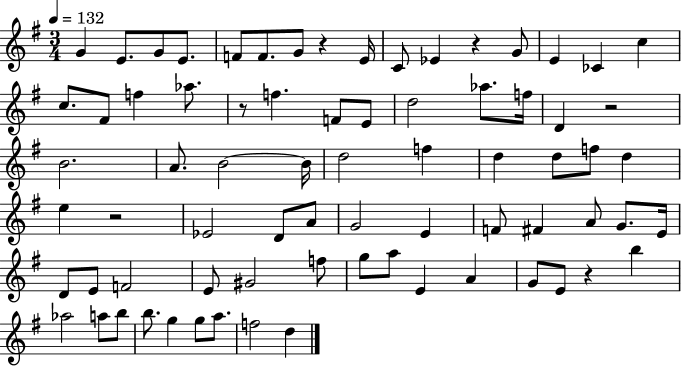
X:1
T:
M:3/4
L:1/8
Q:1/4=132
K:G
G2 E3/2 G E3/2 | =F =F3/2 G z2 E/2 | C _E2 z2 G | E2 _C2 =c2 |
c3/2 F =f2 _a3/2 | z =f3 =F E | d4 _a3/2 =f/2 | D2 z4 |
B6 | A3/2 B4- B/2 | d4 =f2 | d2 d =f d2 |
e2 z4 | _E4 D A | G4 E2 | =F ^F2 A G3/2 E/2 |
D E =F4 | E ^G4 =f | g a E2 A2 | G E z2 b2 |
_a4 =a b | b3/2 g2 g a3/2 | =f4 d2 |]